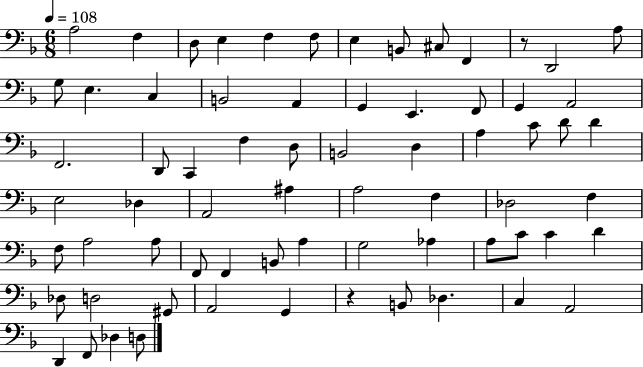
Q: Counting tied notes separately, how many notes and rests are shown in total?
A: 69